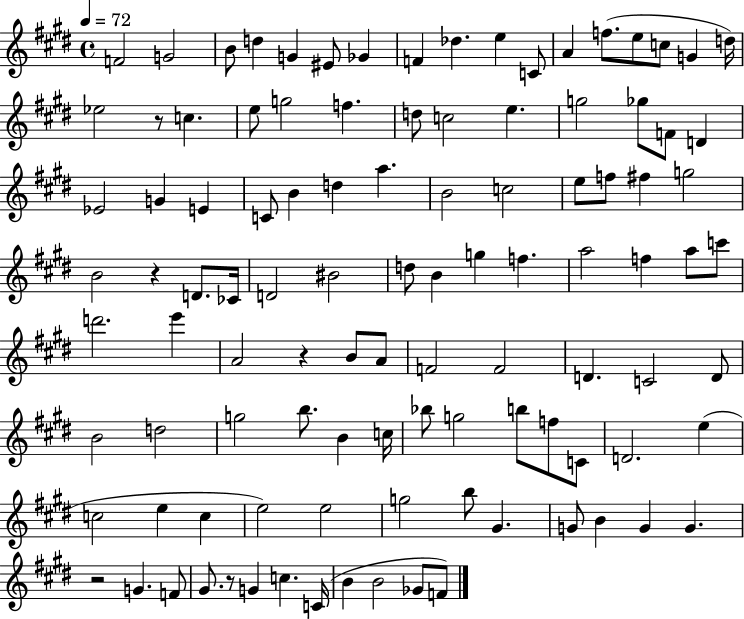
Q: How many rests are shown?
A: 5